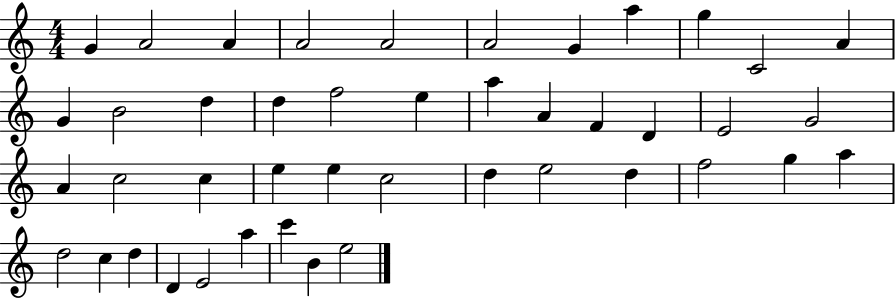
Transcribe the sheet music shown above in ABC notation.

X:1
T:
M:4/4
L:1/8
K:C
G2 A4 A2 | A4 A4 | A4 G2 a2 | g2 C4 A2 |
G2 B4 d2 | d2 f4 e2 | a2 A2 F2 D2 | E4 G4 |
A2 c4 c2 | e2 e2 c4 | d2 e4 d2 | f4 g2 a2 |
d4 c2 d2 | D2 E4 a2 | c'2 B2 e4 |]